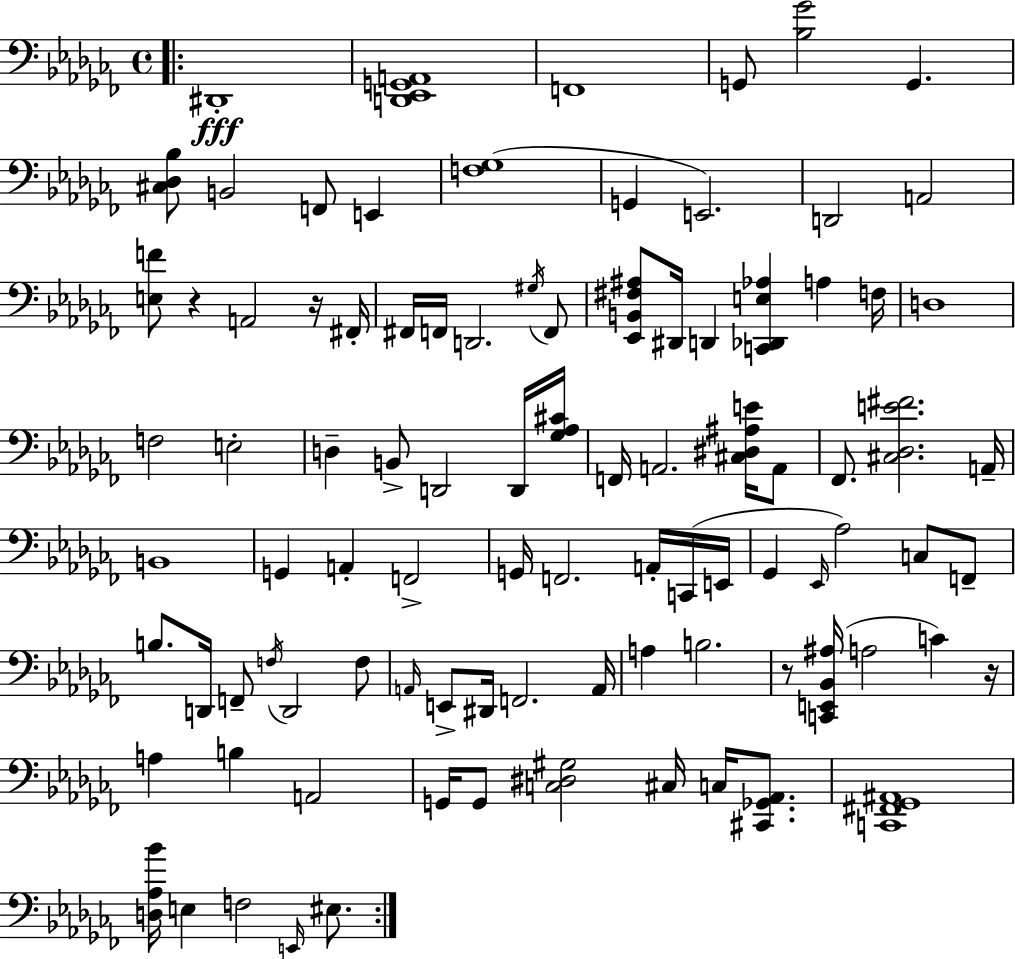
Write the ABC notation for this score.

X:1
T:
M:C
L:1/8
K:Abm clef=bass
|: !fff!.^D,,8 | [=D,,E,,=G,,=A,,]8 | =F,,8 | =G,, [B,_G]4 =G,,3 |
[^C,D,B,] =B,,4 =F,, =E,,2 | ([=F,G,]8 | =G,,2 =E,,6) | =D,,4 =A,,4 |
[=E,=F] z2 =A,,4 z/2 .^F,,/2 | ^F,,/2 =F,,/2 =D,,6 {/^G,/2} =F,, | [E,,=B,,^F,^A,] ^D,,/2 =D,,2 [=C,,_D,,=E,_A,]2 =A,2 =F,/2 | =D,8 |
=F,4 .=E,4 | !tenuto!=D,2 !accent!=B,, =D,,4 =D,,/2 [G,A,^C]/2 | =F,,/2 =A,,6 [^C,^D,^A,=E]/2 =A,, | F,,3/2 [^C,D,=E^F]6 !tenuto!=A,,/2 |
=B,,8 | =G,,2 .=A,,2 !accent!=F,,4 | =G,,/2 =F,,6 .=A,,/2 (=C,,/2 =E,,/2 | G,,2 {E,,/2} A,4) =C, !tenuto!=F,, |
=B,3/2 =D,,/2 !tenuto!=F,, {/=F,/2} =D,,4 =F, | {=A,,/2} !accent!=E,, ^D,,/2 =F,,6 =A,,/2 | =A,2 =B,6 | z ([=C,,=E,,B,,^A,]/2 =A,4 =C2) z/2 |
=A,2 =B,2 =A,,4 | =G,,/2 =G,, [=C,^D,^G,]4 ^C,/2 =C,/2 [^C,,_G,,A,,]3/2 | [=C,,^F,,G,,^A,,]8 | [=D,A,B]/2 =E,2 =F,4 {=E,,/2} ^E,3/2 :|